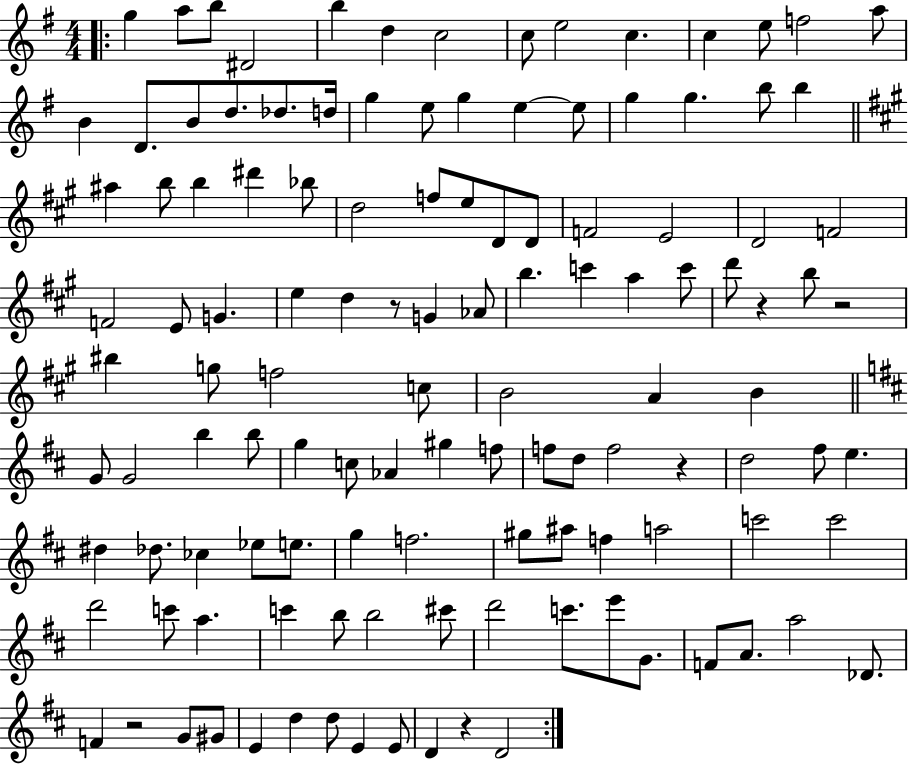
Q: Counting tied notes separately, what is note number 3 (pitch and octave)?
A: B5